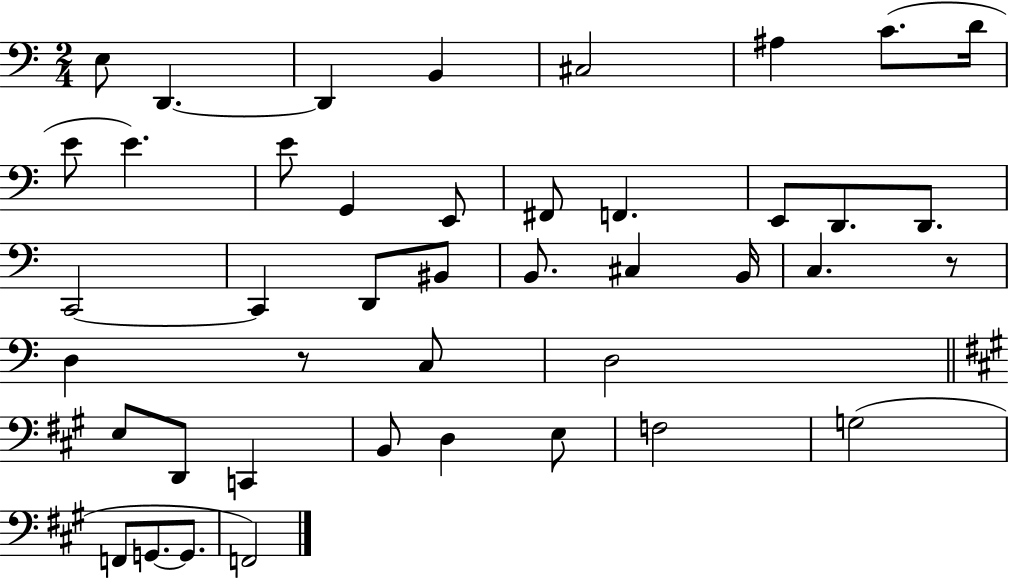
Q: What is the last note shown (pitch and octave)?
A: F2